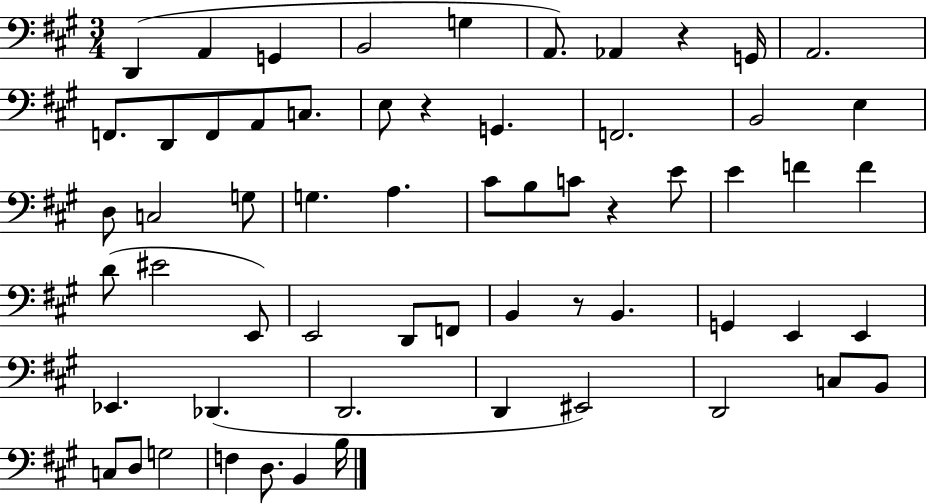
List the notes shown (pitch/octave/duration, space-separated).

D2/q A2/q G2/q B2/h G3/q A2/e. Ab2/q R/q G2/s A2/h. F2/e. D2/e F2/e A2/e C3/e. E3/e R/q G2/q. F2/h. B2/h E3/q D3/e C3/h G3/e G3/q. A3/q. C#4/e B3/e C4/e R/q E4/e E4/q F4/q F4/q D4/e E#4/h E2/e E2/h D2/e F2/e B2/q R/e B2/q. G2/q E2/q E2/q Eb2/q. Db2/q. D2/h. D2/q E#2/h D2/h C3/e B2/e C3/e D3/e G3/h F3/q D3/e. B2/q B3/s